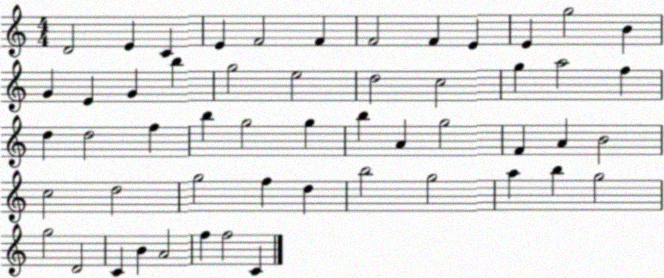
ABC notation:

X:1
T:
M:4/4
L:1/8
K:C
D4 E2 C2 | E2 F4 F2 | F4 F2 E2 | E2 g4 B2 |
G2 E2 G2 b2 | g4 e4 | d4 c4 | g2 a4 f2 |
d2 d4 f2 | b2 g4 g2 | b2 A2 g4 | F2 A2 B4 |
c4 d4 | g4 f2 d2 | b4 g4 | a2 b2 g4 |
g4 D4 | C2 B2 A4 | f2 f4 C2 |]